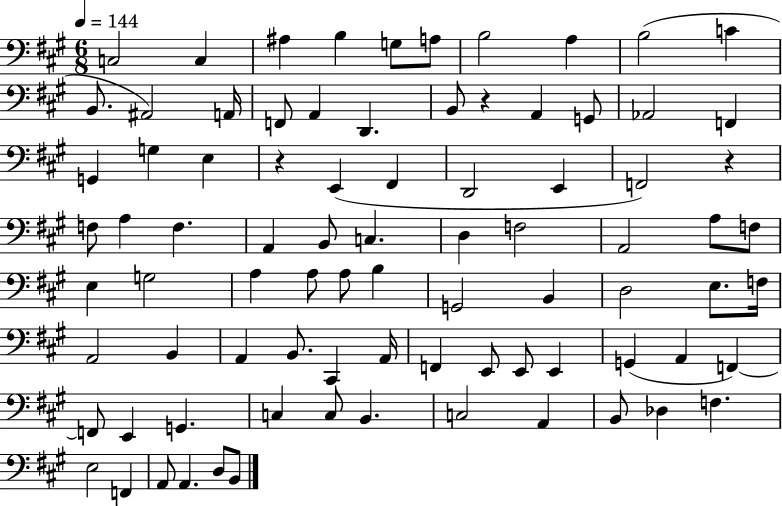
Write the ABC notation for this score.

X:1
T:
M:6/8
L:1/8
Q:1/4=144
K:A clef=bass
=C,4 =C,2 | ^A,2 B,2 =G, =A, | B,4 A,2 | (B,4 =C2 |
B,,3/2 ^A,,4) =A,,/2 | =F,, A,,2 D,,3 | B,, z2 A,,2 =G,, | _A,,4 =F,,2 |
=G,,2 =G,2 E,2 | z2 (E,,2 F,,2 | D,,4 E,,2 | =F,,4) z2 |
=F, A,2 =F,3 | A,,2 B,, =C,3 | D,2 =F,4 | A,,4 A, =F, |
E,2 =G,4 | A,2 A, A, B,2 | =G,,4 B,,2 | D,4 E,3/2 =F,/2 |
A,,4 B,,2 | A,,2 B,,3/2 C,,2 A,,/2 | =F,,2 E,, E,, E,,2 | (=G,,2 A,,2 =F,,2-) |
=F,, E,,2 =G,,3 | =C,2 =C, B,,3 | =C,4 A,,2 | B,, _D,2 =F,3 |
E,4 =F,,2 | A,, A,,3 D, B,, |]